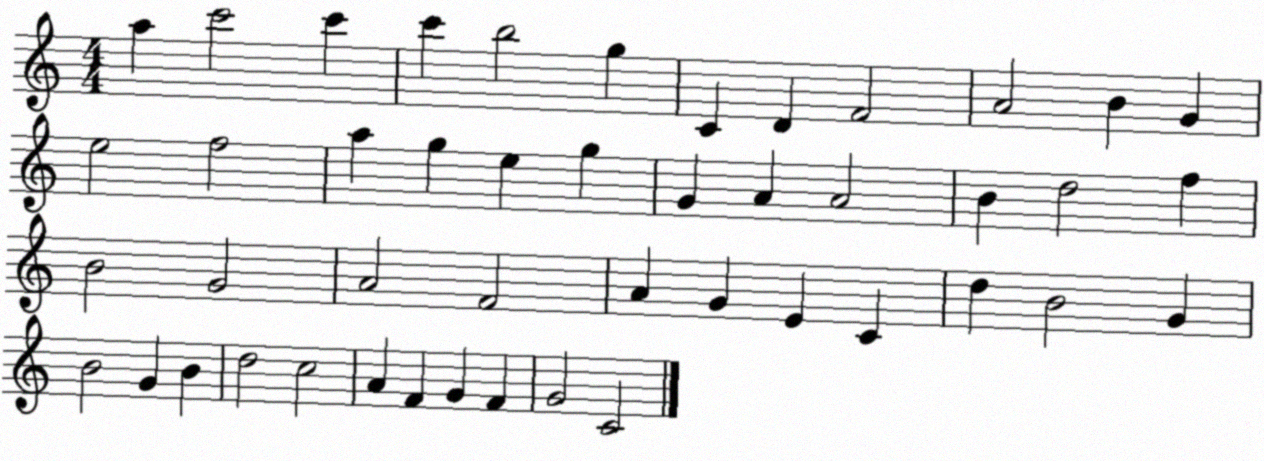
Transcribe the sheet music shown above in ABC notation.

X:1
T:
M:4/4
L:1/8
K:C
a2 c'4 c'2 | c'2 b4 g2 | C2 D2 F4 | A4 B2 G2 |
e4 f4 | a2 g2 e2 g2 | G2 A2 A4 | B2 d4 f2 |
B4 G4 | A4 F4 | A2 G2 E2 C2 | d2 B4 G2 |
B4 G2 B2 | d4 c4 | A2 F2 G2 F2 | G4 C4 |]